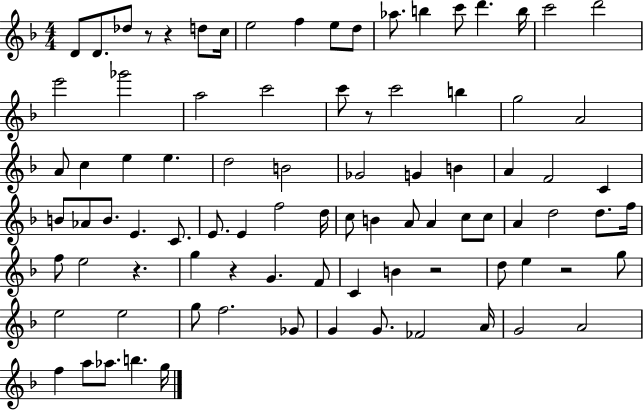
D4/e D4/e. Db5/e R/e R/q D5/e C5/s E5/h F5/q E5/e D5/e Ab5/e. B5/q C6/e D6/q. B5/s C6/h D6/h E6/h Gb6/h A5/h C6/h C6/e R/e C6/h B5/q G5/h A4/h A4/e C5/q E5/q E5/q. D5/h B4/h Gb4/h G4/q B4/q A4/q F4/h C4/q B4/e Ab4/e B4/e. E4/q. C4/e. E4/e. E4/q F5/h D5/s C5/e B4/q A4/e A4/q C5/e C5/e A4/q D5/h D5/e. F5/s F5/e E5/h R/q. G5/q R/q G4/q. F4/e C4/q B4/q R/h D5/e E5/q R/h G5/e E5/h E5/h G5/e F5/h. Gb4/e G4/q G4/e. Fb4/h A4/s G4/h A4/h F5/q A5/e Ab5/e. B5/q. G5/s